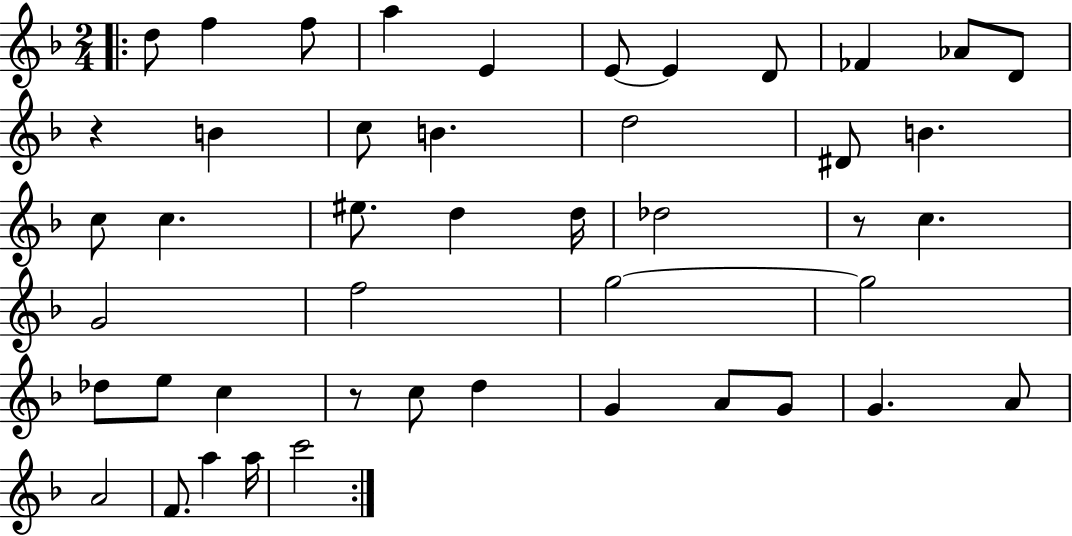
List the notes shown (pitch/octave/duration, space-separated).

D5/e F5/q F5/e A5/q E4/q E4/e E4/q D4/e Fb4/q Ab4/e D4/e R/q B4/q C5/e B4/q. D5/h D#4/e B4/q. C5/e C5/q. E#5/e. D5/q D5/s Db5/h R/e C5/q. G4/h F5/h G5/h G5/h Db5/e E5/e C5/q R/e C5/e D5/q G4/q A4/e G4/e G4/q. A4/e A4/h F4/e. A5/q A5/s C6/h